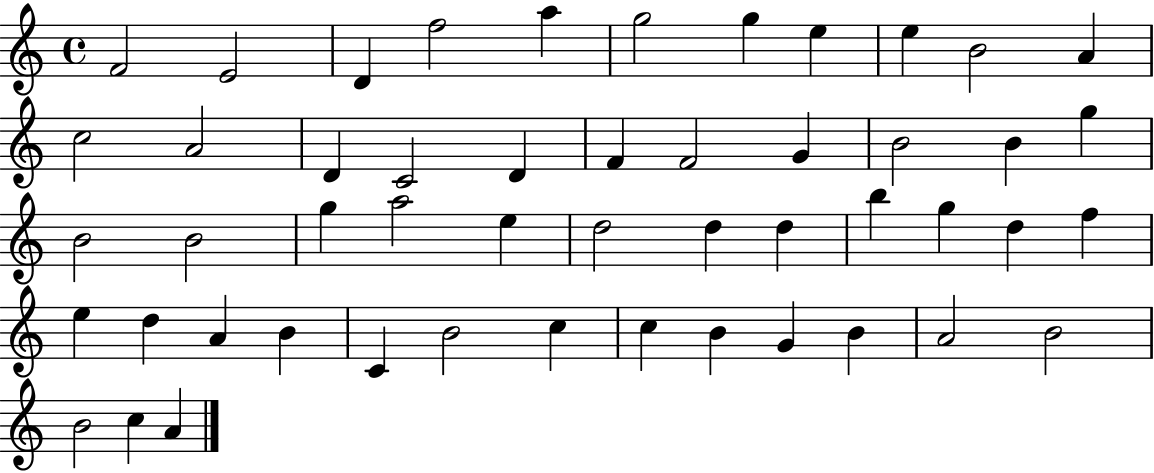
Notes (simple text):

F4/h E4/h D4/q F5/h A5/q G5/h G5/q E5/q E5/q B4/h A4/q C5/h A4/h D4/q C4/h D4/q F4/q F4/h G4/q B4/h B4/q G5/q B4/h B4/h G5/q A5/h E5/q D5/h D5/q D5/q B5/q G5/q D5/q F5/q E5/q D5/q A4/q B4/q C4/q B4/h C5/q C5/q B4/q G4/q B4/q A4/h B4/h B4/h C5/q A4/q